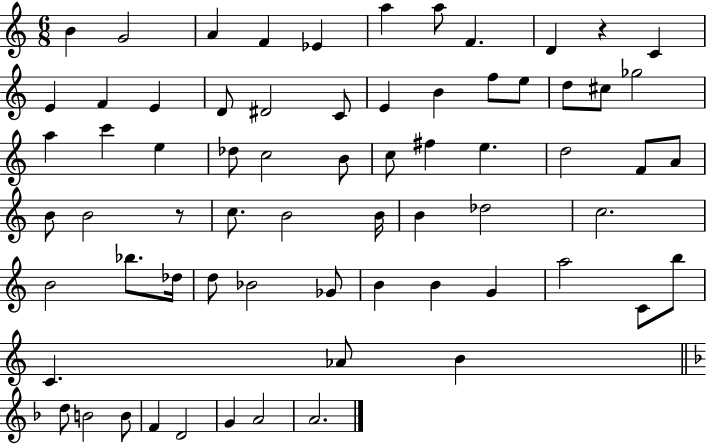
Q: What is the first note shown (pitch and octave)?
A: B4